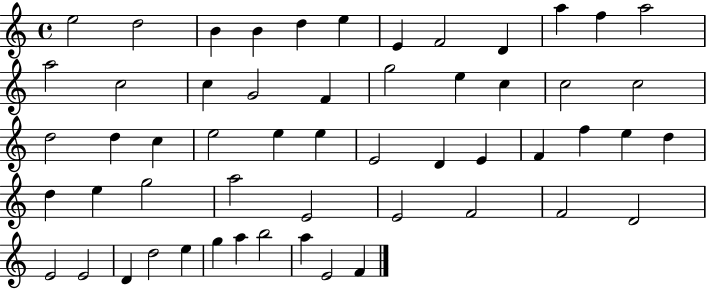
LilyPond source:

{
  \clef treble
  \time 4/4
  \defaultTimeSignature
  \key c \major
  e''2 d''2 | b'4 b'4 d''4 e''4 | e'4 f'2 d'4 | a''4 f''4 a''2 | \break a''2 c''2 | c''4 g'2 f'4 | g''2 e''4 c''4 | c''2 c''2 | \break d''2 d''4 c''4 | e''2 e''4 e''4 | e'2 d'4 e'4 | f'4 f''4 e''4 d''4 | \break d''4 e''4 g''2 | a''2 e'2 | e'2 f'2 | f'2 d'2 | \break e'2 e'2 | d'4 d''2 e''4 | g''4 a''4 b''2 | a''4 e'2 f'4 | \break \bar "|."
}